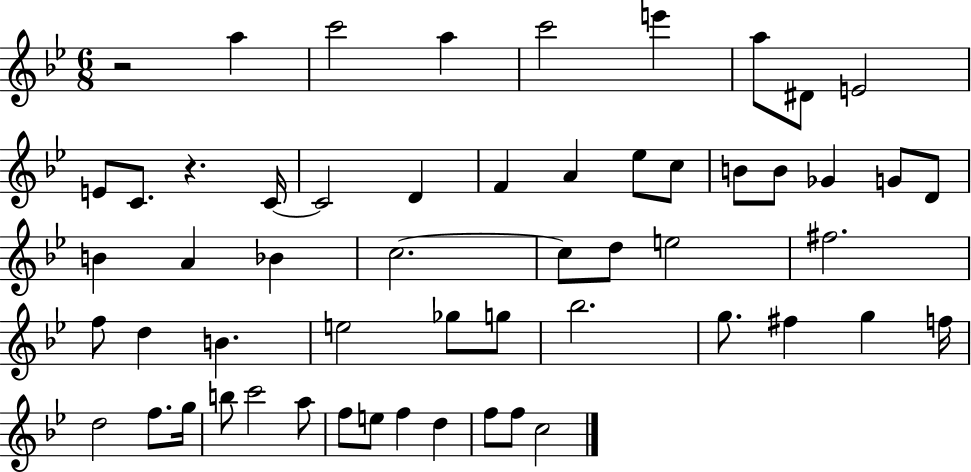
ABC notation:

X:1
T:
M:6/8
L:1/8
K:Bb
z4 a2 | c'4 a2 | c'4 =e'2 | a ^D =E4 |
=E C3/2 z3 C/2- | C4 D2 | F2 A2 e c | =B =B _G2 =G D |
=B2 A2 _B2 | c6- | c d =e4 | ^f6 |
f d2 =B3 | =e4 _g =g | b6 | g3/2 ^f2 g2 =f/2 |
d4 f3/2 g/2 | =b c'4 a | f =e f2 d2 | f f c4 |]